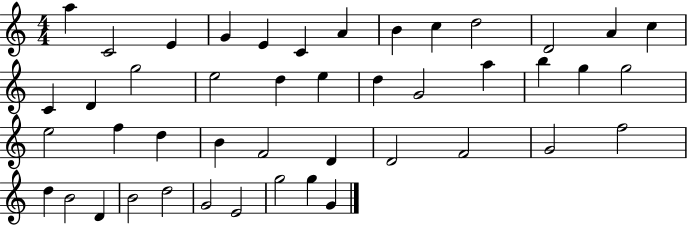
{
  \clef treble
  \numericTimeSignature
  \time 4/4
  \key c \major
  a''4 c'2 e'4 | g'4 e'4 c'4 a'4 | b'4 c''4 d''2 | d'2 a'4 c''4 | \break c'4 d'4 g''2 | e''2 d''4 e''4 | d''4 g'2 a''4 | b''4 g''4 g''2 | \break e''2 f''4 d''4 | b'4 f'2 d'4 | d'2 f'2 | g'2 f''2 | \break d''4 b'2 d'4 | b'2 d''2 | g'2 e'2 | g''2 g''4 g'4 | \break \bar "|."
}